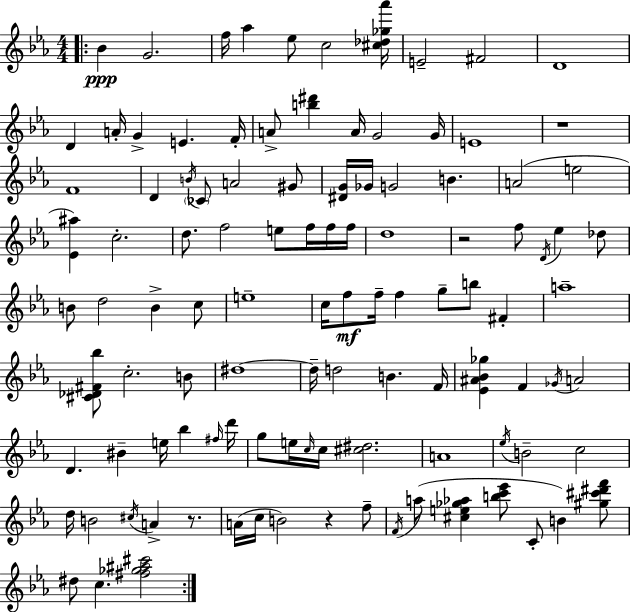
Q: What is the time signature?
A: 4/4